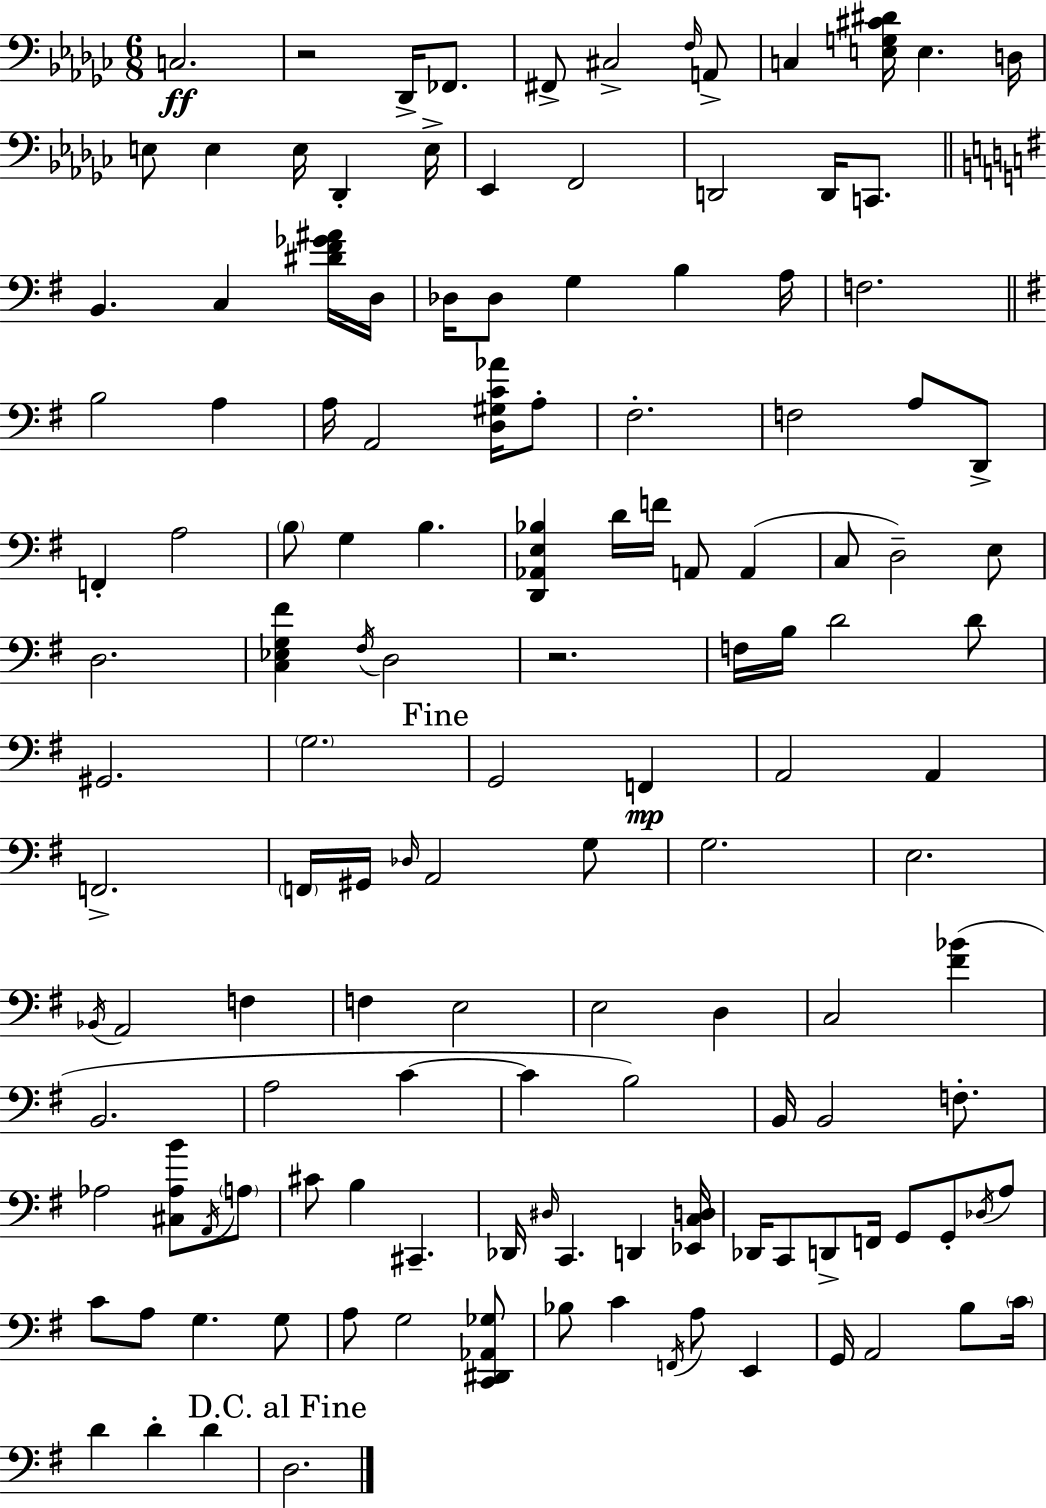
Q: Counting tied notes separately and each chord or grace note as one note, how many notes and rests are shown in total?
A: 135